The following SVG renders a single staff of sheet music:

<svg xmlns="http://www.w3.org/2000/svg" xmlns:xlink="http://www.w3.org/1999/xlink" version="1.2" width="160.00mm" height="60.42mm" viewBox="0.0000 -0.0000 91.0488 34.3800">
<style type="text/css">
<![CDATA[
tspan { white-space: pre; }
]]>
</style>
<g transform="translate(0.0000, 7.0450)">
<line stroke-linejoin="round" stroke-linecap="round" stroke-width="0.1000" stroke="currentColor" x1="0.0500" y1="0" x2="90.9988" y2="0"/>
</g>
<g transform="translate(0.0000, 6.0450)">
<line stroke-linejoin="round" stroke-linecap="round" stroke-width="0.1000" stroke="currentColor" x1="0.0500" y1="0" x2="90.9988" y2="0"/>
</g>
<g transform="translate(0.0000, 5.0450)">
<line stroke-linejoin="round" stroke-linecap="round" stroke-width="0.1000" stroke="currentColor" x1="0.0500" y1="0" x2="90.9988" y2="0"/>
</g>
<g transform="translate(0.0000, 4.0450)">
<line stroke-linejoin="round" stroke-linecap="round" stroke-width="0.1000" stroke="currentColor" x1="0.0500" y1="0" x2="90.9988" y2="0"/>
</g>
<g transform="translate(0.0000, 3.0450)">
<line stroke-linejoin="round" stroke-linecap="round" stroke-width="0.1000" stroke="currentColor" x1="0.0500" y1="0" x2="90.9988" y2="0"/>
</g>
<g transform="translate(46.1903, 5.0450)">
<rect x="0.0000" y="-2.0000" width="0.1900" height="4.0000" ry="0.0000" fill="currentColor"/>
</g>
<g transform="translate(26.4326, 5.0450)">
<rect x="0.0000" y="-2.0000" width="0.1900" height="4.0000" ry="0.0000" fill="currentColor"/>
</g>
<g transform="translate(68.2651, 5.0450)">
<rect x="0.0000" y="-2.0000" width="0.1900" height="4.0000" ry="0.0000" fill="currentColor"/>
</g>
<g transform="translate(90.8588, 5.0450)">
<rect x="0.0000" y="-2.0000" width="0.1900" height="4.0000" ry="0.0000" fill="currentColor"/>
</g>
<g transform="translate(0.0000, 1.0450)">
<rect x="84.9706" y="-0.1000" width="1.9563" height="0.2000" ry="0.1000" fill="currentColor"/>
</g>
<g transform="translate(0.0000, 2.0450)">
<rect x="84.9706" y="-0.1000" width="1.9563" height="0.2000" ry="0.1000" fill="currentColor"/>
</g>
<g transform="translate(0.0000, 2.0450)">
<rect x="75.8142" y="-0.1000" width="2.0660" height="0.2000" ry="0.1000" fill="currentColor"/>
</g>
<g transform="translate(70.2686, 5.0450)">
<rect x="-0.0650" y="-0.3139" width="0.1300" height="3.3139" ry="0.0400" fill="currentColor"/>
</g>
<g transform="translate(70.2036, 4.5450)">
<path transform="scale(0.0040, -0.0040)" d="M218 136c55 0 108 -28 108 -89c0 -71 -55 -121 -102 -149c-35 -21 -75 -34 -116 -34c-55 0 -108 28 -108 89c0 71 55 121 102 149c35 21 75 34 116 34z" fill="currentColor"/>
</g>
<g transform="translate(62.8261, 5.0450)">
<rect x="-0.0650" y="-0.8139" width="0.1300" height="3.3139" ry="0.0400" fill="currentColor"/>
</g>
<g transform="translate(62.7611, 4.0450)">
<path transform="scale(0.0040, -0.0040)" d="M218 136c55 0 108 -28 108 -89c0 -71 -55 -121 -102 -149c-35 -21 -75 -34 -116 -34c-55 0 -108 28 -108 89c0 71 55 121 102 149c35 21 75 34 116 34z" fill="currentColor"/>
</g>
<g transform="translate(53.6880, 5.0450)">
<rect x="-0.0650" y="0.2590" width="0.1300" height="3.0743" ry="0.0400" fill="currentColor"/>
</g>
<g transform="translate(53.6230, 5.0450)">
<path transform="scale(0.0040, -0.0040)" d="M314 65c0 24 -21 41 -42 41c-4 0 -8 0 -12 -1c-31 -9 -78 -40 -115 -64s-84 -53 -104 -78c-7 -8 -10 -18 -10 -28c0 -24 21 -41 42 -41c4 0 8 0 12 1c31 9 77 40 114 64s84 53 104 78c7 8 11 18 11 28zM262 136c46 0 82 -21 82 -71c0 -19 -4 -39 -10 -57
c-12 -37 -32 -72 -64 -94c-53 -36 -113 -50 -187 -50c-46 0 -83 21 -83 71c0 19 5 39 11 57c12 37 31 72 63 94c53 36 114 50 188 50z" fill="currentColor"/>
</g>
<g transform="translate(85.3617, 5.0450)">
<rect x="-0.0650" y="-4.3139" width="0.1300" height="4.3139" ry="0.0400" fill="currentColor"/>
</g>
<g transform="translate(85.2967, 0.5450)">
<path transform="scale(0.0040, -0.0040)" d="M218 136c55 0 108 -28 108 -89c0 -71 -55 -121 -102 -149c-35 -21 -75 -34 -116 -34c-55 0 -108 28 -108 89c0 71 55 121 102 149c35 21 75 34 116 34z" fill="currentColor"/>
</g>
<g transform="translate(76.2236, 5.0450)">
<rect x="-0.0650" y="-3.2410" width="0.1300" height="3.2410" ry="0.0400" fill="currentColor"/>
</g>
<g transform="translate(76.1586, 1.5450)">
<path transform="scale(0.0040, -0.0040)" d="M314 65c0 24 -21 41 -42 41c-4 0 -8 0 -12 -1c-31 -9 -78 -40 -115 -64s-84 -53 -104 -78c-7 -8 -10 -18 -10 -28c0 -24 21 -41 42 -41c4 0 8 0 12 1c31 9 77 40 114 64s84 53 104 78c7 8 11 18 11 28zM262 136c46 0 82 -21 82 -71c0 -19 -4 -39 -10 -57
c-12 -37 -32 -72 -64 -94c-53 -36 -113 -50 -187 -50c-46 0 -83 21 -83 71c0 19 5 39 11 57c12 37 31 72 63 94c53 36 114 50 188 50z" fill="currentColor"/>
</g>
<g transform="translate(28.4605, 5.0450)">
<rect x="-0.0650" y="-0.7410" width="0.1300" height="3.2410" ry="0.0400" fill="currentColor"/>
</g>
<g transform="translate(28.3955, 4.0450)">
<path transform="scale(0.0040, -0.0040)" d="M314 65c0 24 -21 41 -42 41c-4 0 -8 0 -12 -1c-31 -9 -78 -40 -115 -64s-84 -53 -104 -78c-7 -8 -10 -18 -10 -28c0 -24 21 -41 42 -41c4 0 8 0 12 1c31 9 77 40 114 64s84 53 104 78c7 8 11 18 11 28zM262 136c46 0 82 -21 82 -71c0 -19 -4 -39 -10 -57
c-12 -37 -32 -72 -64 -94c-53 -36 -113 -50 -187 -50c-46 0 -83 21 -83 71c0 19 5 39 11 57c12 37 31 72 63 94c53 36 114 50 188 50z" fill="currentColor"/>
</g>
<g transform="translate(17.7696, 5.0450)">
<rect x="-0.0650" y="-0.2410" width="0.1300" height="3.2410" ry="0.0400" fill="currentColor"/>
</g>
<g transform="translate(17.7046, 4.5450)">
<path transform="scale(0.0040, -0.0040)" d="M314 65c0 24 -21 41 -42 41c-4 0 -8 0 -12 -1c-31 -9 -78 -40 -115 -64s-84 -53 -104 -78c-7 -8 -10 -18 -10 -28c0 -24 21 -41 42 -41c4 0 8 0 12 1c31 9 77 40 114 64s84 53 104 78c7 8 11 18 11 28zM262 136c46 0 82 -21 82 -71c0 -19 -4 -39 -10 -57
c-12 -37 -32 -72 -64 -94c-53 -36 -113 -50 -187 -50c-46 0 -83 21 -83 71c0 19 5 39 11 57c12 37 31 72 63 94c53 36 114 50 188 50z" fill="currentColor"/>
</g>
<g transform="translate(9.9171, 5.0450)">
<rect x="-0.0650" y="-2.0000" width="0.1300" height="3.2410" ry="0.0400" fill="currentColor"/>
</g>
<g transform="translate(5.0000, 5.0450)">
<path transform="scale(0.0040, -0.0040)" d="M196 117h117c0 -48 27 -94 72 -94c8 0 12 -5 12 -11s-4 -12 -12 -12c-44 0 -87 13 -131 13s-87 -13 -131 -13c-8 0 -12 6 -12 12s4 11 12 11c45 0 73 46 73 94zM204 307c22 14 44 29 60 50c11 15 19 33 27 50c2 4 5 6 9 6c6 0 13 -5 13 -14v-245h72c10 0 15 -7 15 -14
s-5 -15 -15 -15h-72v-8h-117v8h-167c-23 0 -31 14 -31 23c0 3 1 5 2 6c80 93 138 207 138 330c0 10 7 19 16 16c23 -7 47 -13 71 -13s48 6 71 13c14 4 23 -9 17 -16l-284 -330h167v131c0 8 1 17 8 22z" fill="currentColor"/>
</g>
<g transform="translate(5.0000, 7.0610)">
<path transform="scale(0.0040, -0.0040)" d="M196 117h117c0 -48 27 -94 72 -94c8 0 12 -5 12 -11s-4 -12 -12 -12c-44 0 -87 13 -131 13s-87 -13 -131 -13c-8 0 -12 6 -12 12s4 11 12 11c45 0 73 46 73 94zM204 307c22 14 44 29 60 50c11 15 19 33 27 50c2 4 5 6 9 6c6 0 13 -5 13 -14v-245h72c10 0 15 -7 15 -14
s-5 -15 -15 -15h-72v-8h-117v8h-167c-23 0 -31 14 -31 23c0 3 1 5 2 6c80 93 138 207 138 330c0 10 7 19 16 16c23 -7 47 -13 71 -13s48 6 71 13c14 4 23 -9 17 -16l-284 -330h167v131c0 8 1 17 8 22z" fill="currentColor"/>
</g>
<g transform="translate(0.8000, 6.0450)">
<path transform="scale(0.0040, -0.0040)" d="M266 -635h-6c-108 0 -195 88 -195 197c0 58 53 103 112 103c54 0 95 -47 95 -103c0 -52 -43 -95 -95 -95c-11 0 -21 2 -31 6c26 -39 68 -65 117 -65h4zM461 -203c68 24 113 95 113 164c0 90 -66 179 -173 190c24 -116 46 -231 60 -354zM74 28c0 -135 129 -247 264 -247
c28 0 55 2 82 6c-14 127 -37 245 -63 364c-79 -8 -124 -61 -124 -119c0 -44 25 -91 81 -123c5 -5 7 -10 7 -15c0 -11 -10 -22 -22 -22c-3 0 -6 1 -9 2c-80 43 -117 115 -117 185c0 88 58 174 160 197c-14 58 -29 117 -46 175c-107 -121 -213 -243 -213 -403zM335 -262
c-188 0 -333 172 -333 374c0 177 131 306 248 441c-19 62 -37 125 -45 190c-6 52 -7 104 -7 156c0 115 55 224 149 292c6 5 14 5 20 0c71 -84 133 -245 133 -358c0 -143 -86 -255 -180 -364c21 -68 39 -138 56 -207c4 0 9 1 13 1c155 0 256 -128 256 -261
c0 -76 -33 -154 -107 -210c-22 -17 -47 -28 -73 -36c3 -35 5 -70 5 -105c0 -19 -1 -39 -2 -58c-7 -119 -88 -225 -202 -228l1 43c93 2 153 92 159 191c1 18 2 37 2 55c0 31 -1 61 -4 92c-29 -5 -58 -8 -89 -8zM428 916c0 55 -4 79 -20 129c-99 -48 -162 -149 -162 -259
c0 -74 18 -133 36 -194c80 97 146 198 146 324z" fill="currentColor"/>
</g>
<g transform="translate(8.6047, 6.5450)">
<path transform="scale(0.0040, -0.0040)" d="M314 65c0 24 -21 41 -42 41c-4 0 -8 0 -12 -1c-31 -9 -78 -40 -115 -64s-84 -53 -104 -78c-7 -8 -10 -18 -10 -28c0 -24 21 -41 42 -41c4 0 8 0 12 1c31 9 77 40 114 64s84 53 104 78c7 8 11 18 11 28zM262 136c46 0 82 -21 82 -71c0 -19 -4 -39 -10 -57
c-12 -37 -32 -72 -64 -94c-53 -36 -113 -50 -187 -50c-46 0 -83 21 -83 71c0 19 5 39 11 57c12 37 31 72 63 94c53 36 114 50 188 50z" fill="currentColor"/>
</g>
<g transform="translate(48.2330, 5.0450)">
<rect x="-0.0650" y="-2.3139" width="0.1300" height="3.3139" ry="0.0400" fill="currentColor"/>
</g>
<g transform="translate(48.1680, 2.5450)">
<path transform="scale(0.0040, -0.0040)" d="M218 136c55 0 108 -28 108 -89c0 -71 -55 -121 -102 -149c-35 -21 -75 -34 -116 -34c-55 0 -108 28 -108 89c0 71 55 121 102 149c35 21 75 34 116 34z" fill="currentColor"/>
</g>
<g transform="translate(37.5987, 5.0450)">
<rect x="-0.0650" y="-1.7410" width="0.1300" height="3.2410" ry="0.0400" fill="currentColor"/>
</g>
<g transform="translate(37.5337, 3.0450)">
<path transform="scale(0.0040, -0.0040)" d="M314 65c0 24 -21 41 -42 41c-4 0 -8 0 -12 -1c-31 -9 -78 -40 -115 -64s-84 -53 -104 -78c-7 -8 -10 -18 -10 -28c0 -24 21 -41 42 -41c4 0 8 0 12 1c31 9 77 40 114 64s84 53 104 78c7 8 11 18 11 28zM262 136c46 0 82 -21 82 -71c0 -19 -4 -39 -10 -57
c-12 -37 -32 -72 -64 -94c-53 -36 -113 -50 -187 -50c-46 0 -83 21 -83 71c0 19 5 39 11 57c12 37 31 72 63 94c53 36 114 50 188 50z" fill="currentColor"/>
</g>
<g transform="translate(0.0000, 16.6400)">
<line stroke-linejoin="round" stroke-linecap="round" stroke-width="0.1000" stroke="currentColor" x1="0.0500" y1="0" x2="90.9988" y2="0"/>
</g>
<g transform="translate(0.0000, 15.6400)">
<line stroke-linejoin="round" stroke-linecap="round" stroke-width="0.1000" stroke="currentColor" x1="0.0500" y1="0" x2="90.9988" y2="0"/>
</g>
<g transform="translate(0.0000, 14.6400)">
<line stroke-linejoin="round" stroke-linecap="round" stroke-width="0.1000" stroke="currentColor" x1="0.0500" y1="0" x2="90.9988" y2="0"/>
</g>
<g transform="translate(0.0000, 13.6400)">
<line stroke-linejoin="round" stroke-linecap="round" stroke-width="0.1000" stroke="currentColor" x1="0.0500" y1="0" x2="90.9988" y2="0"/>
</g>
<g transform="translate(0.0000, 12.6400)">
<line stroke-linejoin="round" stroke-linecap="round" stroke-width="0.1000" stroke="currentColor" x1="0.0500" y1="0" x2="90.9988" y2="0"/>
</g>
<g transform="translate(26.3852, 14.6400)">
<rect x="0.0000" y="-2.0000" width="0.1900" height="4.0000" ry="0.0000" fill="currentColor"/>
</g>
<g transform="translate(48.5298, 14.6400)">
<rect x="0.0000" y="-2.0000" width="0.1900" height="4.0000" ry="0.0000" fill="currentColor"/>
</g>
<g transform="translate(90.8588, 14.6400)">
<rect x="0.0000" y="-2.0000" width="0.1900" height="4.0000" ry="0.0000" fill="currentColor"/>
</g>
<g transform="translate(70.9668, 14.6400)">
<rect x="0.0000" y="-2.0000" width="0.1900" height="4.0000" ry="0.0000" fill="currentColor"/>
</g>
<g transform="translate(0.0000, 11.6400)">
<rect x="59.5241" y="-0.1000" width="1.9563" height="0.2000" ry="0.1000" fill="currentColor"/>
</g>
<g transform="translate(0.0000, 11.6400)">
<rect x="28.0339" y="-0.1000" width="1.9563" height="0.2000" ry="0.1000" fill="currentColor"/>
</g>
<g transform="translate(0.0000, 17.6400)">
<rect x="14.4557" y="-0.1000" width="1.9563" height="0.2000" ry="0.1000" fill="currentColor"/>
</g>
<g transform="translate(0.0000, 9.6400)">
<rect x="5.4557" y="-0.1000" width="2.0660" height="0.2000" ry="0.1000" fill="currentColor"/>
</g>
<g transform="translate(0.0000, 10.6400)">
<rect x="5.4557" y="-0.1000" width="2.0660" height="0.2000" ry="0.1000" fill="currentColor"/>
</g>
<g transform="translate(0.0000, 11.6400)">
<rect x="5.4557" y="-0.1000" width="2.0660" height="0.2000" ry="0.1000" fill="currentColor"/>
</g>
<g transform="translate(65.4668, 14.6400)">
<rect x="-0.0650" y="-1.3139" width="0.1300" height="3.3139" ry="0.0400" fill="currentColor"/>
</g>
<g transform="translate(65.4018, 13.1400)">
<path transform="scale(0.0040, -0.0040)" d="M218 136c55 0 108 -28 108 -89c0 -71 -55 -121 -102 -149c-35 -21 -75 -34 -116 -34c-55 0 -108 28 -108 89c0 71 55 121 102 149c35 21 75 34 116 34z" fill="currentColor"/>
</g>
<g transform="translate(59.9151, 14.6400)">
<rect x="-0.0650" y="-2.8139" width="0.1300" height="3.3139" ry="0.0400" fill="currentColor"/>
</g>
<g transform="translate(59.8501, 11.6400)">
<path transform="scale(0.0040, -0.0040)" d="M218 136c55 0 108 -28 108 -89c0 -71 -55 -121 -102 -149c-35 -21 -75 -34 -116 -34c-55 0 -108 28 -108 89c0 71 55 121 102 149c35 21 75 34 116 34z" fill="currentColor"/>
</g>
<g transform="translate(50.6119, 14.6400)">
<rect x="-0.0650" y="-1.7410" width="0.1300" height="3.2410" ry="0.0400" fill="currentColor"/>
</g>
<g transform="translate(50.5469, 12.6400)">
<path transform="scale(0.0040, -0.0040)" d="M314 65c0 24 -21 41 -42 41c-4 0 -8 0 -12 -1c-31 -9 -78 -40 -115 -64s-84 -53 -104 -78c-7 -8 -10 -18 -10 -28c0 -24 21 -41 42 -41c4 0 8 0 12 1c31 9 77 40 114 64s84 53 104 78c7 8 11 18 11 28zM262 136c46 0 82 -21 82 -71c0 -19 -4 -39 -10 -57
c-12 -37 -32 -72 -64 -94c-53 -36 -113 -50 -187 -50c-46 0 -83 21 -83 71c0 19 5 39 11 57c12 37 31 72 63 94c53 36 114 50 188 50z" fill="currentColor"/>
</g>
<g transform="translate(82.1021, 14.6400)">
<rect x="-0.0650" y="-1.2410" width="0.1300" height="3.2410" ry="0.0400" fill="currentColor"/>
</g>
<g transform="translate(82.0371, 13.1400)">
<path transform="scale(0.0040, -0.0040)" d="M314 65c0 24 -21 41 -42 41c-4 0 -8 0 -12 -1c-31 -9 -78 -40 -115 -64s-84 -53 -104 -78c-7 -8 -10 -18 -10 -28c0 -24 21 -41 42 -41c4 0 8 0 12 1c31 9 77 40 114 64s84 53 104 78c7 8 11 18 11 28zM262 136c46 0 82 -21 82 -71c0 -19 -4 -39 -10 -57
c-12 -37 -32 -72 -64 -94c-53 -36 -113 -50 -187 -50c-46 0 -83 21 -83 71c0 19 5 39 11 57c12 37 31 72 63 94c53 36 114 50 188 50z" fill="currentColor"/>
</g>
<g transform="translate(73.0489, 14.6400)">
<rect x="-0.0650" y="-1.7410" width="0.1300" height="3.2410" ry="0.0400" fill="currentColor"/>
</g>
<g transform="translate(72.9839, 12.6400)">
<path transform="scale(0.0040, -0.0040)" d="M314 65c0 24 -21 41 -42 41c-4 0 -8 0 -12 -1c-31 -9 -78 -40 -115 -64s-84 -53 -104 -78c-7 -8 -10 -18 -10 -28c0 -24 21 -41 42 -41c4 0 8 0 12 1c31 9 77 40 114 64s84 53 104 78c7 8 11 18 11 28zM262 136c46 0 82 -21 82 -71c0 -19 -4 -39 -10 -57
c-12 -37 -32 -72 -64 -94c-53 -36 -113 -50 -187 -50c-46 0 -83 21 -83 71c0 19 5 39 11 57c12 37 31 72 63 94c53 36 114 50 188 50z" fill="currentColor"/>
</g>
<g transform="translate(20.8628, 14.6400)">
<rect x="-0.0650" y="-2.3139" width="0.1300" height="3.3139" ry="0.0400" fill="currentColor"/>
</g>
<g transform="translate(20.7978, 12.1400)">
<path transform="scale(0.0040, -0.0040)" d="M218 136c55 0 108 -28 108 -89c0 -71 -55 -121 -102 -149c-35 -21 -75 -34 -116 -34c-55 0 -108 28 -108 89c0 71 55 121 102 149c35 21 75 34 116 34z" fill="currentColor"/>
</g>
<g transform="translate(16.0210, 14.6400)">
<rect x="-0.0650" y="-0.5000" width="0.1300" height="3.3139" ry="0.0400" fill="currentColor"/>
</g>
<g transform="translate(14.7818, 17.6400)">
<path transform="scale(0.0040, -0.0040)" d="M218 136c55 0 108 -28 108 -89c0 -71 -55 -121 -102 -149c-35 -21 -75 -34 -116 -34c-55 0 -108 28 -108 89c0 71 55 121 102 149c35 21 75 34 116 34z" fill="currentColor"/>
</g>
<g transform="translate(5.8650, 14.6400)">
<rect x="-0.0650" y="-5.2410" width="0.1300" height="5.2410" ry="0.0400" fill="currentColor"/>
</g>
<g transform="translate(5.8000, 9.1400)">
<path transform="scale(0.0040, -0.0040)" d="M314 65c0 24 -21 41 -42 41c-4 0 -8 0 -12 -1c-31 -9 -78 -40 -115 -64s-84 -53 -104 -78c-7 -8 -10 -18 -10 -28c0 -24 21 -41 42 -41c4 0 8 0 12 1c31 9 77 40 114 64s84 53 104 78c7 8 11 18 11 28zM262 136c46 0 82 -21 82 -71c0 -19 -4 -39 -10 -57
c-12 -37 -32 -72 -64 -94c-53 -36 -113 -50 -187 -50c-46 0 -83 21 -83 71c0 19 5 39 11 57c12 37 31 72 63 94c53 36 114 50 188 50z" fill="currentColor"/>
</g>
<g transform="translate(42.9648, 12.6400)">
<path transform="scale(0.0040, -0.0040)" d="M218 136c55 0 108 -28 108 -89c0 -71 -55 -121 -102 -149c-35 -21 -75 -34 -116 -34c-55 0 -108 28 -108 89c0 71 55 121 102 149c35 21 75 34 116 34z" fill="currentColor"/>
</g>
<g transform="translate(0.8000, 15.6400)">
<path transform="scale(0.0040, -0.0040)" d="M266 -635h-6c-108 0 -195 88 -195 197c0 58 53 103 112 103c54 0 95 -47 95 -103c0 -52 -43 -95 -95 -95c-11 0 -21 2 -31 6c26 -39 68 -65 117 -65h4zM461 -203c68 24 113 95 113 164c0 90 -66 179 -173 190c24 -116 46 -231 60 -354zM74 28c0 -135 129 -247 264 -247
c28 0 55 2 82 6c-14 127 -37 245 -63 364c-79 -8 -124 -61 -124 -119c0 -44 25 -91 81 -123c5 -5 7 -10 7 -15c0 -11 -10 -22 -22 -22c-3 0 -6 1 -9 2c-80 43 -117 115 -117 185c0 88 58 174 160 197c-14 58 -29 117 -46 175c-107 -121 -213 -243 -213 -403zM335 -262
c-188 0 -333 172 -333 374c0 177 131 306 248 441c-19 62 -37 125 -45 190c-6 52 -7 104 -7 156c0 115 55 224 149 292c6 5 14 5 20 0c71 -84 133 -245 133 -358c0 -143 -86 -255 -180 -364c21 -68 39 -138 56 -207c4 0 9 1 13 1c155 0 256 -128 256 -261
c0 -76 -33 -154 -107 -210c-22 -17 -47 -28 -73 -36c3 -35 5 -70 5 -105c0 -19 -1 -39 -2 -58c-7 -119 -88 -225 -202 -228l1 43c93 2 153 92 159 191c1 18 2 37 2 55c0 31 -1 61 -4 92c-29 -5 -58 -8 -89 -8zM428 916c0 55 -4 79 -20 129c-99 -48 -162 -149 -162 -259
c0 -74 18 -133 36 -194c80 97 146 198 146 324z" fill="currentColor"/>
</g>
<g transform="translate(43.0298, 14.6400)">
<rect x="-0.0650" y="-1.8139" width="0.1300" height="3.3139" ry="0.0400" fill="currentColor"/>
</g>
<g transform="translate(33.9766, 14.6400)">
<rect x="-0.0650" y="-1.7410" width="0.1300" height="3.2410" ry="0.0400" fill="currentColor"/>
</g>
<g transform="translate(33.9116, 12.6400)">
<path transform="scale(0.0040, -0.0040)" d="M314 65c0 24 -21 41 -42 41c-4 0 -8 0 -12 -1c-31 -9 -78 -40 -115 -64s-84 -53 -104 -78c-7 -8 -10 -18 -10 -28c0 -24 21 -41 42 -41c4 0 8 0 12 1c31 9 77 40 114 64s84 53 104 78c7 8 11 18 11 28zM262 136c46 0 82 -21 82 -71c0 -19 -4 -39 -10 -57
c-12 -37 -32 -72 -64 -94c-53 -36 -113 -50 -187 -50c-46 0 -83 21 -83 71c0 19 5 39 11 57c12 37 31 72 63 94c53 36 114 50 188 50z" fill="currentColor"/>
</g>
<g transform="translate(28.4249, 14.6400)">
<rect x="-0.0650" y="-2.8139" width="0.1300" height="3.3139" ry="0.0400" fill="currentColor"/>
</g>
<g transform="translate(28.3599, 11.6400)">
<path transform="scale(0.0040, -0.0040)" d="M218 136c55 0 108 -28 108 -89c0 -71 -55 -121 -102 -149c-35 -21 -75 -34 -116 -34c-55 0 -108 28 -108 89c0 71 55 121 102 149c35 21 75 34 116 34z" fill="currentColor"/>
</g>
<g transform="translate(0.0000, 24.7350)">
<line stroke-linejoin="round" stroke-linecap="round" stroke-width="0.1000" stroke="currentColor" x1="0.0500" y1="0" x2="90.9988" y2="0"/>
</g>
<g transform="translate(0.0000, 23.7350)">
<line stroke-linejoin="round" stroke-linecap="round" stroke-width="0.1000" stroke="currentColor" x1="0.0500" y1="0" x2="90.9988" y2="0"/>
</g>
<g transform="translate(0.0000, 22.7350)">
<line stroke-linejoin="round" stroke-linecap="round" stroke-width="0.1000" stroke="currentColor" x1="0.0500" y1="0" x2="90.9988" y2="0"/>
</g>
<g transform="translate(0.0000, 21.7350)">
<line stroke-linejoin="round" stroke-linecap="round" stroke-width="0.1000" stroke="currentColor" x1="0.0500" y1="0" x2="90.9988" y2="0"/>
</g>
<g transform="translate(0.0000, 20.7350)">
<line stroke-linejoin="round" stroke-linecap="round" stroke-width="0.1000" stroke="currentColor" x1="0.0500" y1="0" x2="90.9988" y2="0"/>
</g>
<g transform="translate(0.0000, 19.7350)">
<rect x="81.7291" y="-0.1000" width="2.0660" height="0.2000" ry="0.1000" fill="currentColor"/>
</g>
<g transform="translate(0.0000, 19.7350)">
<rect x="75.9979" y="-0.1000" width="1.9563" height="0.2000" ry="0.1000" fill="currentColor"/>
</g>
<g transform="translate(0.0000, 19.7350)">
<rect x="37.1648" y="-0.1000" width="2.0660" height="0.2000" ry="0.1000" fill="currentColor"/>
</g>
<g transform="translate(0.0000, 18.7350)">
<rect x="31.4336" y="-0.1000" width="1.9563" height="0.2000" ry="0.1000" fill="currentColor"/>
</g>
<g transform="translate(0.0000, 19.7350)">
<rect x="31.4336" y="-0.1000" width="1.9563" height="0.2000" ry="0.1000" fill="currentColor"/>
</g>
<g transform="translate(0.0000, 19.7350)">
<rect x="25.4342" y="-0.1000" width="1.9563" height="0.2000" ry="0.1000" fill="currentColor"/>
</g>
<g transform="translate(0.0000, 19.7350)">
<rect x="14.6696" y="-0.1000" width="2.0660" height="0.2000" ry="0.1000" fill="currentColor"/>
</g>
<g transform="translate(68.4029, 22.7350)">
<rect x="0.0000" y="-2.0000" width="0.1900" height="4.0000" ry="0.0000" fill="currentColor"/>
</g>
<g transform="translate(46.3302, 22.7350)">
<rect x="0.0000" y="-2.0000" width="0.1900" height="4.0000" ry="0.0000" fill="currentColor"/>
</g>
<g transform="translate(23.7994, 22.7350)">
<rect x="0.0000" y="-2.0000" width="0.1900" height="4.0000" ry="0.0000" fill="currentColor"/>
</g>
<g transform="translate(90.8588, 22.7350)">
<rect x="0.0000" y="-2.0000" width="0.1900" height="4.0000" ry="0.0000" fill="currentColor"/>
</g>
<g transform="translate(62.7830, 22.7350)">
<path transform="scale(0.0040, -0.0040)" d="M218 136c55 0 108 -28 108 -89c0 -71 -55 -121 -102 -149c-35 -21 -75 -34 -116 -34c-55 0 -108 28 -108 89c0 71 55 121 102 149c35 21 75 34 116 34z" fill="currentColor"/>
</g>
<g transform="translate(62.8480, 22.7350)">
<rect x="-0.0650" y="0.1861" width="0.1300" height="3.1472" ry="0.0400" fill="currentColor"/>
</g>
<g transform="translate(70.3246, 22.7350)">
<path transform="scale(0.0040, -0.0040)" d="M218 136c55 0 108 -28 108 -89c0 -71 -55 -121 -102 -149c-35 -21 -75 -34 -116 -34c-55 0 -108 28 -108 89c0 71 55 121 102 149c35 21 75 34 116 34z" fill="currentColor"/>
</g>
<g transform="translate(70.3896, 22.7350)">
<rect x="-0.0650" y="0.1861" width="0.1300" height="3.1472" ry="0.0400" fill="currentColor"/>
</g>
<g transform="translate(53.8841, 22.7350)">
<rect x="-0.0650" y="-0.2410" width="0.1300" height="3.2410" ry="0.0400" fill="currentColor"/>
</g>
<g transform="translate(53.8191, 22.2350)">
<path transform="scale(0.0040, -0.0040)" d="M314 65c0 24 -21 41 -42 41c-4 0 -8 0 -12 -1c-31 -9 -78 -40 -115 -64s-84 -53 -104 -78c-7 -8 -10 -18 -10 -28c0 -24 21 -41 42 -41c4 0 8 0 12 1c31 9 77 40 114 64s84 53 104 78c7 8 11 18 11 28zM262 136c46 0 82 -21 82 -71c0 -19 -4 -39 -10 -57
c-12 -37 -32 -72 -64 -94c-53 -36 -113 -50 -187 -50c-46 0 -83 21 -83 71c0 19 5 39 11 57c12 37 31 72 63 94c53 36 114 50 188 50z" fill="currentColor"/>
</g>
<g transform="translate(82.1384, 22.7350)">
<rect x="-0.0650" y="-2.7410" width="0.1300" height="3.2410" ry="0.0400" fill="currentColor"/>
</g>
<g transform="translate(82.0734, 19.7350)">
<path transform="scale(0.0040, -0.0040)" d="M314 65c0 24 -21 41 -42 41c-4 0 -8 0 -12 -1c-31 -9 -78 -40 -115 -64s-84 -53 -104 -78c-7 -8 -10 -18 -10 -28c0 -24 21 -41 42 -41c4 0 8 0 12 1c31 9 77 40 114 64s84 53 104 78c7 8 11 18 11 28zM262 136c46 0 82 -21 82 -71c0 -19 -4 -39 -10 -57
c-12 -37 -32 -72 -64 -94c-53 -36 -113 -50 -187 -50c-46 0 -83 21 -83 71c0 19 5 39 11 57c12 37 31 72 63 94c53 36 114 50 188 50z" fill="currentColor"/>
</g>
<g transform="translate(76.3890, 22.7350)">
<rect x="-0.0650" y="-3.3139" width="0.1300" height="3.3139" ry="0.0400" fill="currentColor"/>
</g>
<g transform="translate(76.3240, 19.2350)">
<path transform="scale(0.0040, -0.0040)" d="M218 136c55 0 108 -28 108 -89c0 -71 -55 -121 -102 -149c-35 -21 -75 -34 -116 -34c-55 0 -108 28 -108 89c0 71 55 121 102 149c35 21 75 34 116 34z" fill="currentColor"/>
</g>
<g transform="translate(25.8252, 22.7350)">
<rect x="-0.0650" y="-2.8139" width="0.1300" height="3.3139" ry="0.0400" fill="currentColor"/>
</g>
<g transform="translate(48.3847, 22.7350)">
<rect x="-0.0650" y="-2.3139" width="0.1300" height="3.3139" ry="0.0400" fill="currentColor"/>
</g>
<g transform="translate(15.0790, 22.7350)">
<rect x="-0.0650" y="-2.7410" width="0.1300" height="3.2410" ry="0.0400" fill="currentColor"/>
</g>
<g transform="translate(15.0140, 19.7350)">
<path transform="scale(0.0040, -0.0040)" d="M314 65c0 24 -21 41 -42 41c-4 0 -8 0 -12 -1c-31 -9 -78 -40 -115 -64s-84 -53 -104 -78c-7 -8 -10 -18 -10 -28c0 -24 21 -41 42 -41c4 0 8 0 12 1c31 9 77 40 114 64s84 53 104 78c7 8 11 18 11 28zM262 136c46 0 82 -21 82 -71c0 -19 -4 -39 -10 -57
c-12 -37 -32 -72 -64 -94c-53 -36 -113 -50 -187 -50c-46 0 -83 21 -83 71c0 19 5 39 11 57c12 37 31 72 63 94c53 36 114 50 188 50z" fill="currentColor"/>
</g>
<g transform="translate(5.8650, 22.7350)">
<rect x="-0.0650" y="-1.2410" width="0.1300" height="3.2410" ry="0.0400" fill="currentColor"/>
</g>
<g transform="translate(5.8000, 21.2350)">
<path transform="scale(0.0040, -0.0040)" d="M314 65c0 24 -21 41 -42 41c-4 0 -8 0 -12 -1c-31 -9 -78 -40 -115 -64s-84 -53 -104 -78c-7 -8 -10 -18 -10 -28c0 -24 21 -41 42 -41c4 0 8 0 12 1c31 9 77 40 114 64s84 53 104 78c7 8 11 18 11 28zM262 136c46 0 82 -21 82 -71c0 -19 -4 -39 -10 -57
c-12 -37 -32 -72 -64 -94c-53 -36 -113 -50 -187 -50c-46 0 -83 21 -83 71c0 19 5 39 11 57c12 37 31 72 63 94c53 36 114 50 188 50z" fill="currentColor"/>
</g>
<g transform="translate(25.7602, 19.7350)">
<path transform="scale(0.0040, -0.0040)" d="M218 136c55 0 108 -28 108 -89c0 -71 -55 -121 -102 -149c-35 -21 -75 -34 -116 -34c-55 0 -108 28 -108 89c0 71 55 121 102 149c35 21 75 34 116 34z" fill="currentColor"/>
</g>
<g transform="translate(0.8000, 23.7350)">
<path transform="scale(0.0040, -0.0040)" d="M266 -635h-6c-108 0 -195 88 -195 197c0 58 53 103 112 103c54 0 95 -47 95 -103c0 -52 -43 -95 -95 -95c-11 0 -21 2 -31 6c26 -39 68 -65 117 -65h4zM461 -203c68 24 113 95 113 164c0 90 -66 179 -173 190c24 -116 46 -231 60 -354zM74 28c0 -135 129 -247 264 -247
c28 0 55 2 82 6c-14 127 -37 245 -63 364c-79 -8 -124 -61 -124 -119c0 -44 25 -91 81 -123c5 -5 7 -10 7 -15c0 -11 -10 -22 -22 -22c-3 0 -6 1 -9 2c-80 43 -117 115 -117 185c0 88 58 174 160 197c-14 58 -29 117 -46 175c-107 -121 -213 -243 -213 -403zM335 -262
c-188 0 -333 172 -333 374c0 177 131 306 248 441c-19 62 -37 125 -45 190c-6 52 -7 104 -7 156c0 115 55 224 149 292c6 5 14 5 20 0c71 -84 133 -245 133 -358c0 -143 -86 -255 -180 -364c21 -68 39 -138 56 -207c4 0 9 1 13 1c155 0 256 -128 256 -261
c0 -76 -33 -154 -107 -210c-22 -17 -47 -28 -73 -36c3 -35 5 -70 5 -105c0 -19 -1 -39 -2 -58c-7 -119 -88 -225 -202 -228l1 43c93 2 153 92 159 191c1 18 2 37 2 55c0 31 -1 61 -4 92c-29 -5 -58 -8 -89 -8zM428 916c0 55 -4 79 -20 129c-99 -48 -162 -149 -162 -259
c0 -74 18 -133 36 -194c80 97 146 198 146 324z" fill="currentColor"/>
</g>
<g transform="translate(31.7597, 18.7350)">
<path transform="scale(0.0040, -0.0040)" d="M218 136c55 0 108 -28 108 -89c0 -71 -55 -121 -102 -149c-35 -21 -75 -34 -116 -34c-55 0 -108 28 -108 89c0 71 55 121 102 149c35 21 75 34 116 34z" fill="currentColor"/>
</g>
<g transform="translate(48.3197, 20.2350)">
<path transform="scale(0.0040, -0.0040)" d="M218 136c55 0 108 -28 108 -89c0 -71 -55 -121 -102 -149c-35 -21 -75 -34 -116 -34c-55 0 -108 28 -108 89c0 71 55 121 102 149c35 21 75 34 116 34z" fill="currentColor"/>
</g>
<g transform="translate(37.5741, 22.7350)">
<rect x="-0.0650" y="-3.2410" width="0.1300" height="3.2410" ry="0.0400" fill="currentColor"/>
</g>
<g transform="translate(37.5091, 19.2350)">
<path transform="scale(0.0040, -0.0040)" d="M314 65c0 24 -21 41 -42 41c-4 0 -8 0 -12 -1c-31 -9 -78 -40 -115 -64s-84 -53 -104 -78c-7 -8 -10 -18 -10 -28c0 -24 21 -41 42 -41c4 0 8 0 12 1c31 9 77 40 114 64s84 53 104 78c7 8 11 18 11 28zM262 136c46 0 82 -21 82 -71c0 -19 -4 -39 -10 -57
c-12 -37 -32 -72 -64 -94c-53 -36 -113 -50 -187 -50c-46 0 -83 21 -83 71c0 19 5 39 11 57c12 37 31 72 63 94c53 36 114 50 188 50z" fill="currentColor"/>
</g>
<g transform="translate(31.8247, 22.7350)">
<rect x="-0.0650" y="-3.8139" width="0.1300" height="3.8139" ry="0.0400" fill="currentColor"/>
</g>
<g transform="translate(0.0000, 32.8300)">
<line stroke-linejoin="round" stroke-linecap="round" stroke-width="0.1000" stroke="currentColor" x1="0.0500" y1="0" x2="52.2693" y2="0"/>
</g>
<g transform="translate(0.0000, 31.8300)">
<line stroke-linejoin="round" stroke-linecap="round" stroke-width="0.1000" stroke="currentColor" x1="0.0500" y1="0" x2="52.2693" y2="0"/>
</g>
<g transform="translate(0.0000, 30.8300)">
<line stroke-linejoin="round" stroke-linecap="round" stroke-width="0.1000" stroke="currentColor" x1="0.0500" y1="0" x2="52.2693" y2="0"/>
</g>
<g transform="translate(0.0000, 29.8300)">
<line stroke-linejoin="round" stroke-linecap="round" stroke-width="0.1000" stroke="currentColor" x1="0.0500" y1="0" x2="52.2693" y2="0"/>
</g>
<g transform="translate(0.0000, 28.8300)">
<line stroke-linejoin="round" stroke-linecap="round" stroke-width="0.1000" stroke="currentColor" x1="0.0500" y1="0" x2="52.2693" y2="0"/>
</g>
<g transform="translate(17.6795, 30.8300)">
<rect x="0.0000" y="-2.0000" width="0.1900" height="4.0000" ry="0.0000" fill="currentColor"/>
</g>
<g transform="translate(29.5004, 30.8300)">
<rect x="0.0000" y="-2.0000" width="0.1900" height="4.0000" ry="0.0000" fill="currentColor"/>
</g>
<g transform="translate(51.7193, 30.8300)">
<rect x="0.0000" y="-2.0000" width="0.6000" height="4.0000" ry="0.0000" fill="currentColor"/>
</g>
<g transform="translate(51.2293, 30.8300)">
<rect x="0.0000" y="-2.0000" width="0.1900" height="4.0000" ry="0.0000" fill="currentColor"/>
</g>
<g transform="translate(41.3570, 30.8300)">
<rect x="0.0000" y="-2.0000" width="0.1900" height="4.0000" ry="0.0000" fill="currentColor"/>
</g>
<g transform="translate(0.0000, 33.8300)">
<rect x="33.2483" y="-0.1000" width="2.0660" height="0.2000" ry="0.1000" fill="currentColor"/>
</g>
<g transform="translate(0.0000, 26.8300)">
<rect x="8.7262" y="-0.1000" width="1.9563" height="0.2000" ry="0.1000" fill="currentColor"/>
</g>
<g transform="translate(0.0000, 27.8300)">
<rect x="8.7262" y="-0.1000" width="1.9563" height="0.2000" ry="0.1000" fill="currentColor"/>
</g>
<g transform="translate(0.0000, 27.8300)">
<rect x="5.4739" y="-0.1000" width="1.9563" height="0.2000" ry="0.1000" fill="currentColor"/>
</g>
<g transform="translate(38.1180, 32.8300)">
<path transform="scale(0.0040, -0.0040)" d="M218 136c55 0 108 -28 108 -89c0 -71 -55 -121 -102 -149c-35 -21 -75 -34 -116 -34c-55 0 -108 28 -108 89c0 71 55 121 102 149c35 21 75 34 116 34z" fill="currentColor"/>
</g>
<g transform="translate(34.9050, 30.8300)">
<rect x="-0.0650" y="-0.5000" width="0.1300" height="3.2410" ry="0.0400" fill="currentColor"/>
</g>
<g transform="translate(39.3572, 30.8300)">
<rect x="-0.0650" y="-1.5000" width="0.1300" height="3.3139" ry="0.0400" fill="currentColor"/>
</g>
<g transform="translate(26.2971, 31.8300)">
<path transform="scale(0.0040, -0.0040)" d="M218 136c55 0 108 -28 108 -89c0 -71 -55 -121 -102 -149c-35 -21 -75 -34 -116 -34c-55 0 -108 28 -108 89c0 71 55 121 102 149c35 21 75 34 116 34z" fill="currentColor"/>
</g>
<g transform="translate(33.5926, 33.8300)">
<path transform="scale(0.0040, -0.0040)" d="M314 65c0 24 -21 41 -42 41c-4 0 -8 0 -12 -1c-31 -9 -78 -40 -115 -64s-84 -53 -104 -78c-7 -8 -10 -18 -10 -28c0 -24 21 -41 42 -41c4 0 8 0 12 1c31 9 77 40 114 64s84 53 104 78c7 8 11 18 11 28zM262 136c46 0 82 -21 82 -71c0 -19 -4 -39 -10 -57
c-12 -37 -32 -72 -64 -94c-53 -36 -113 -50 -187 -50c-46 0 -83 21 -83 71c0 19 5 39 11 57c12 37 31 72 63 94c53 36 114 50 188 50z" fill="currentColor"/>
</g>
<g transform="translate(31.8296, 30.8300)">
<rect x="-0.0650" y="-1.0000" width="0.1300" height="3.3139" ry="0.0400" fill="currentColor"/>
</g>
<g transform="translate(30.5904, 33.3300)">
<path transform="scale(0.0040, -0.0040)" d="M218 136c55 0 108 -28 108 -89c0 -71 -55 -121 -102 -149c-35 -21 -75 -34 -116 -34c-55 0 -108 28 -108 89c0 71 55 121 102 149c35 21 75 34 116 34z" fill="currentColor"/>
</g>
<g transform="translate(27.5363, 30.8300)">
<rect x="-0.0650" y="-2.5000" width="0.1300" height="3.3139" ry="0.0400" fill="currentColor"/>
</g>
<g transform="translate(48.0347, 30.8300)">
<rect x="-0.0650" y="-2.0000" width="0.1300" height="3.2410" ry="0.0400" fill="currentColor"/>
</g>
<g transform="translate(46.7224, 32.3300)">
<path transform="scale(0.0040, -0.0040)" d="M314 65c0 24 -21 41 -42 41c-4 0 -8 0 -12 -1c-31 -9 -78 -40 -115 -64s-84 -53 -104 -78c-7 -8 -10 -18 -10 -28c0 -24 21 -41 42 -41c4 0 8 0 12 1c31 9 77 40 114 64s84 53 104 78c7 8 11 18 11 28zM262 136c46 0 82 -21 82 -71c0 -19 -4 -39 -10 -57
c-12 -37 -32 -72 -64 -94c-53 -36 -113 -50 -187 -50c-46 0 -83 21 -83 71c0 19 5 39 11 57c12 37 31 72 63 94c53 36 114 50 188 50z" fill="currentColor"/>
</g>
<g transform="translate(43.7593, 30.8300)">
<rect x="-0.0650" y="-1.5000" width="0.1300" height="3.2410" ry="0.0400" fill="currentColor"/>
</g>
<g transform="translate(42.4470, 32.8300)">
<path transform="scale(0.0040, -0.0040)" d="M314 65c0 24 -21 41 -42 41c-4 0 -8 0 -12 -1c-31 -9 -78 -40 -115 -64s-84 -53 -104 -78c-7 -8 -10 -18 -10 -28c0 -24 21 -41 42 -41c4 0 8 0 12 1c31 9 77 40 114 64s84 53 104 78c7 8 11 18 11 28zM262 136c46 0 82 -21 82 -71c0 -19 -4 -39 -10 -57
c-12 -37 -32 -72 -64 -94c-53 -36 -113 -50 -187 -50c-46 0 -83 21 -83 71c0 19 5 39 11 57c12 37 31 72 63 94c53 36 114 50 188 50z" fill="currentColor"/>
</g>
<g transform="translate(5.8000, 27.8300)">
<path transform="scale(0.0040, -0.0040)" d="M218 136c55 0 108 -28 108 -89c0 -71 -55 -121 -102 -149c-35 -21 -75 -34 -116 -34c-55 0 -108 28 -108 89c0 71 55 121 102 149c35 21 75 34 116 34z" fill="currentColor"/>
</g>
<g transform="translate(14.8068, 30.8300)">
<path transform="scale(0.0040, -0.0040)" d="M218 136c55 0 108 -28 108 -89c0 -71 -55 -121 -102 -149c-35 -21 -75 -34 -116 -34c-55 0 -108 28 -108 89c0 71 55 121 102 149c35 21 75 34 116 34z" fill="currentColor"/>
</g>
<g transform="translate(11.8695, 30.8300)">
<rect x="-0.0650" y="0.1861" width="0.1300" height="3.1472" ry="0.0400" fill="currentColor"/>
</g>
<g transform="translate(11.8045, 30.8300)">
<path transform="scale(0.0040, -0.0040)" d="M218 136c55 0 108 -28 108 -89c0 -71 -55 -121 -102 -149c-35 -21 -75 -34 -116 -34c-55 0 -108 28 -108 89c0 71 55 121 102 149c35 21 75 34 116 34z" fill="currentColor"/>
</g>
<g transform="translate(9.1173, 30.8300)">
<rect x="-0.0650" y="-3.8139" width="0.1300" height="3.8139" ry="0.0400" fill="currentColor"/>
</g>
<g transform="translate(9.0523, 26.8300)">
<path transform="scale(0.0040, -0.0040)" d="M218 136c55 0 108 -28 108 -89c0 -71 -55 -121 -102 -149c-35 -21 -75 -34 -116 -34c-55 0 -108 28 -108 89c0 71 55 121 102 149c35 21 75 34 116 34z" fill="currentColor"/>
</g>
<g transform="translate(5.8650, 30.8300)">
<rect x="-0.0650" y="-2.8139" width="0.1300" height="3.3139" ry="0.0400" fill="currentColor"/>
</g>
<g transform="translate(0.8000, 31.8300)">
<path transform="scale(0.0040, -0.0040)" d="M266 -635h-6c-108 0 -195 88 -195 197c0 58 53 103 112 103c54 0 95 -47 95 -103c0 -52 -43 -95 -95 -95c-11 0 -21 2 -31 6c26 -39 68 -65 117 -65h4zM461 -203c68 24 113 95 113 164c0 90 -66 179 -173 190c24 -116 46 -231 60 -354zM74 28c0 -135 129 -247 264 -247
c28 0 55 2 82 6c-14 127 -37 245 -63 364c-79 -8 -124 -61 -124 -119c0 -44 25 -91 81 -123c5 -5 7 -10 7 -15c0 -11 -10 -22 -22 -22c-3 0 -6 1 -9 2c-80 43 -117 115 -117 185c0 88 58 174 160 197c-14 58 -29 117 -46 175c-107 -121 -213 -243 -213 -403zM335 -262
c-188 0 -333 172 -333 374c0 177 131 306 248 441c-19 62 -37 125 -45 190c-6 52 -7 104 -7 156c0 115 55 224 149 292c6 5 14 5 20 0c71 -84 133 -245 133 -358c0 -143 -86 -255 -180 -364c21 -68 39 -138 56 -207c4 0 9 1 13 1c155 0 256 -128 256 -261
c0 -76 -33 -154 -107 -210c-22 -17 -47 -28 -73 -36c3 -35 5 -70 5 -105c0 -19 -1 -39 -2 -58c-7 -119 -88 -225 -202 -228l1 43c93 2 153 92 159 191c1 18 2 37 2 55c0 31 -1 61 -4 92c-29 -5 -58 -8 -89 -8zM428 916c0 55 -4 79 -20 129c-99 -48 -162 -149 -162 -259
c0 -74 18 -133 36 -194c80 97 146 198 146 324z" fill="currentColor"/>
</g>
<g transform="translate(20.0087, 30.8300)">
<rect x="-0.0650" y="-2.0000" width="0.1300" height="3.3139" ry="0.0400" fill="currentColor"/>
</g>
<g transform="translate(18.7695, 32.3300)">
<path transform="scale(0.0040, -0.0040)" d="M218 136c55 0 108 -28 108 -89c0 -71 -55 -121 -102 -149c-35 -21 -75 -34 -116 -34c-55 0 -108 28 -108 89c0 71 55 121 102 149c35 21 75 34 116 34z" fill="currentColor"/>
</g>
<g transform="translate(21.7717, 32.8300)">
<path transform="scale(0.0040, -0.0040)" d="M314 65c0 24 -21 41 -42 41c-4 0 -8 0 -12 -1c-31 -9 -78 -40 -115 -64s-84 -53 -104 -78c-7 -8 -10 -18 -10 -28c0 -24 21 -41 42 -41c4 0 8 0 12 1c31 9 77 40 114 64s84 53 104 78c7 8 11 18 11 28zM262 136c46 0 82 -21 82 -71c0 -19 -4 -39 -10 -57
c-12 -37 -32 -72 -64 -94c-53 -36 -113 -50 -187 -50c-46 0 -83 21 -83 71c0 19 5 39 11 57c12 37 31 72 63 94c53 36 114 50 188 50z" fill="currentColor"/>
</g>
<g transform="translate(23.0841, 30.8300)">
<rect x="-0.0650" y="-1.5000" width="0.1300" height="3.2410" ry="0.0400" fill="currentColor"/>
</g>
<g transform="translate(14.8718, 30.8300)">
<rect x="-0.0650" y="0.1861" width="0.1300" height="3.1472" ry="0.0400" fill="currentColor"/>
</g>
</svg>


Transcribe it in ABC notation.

X:1
T:
M:4/4
L:1/8
K:C
F4 c4 | d4 f4 | g2 B4 d2 | c2 b4 d'2 |
f'4 C2 g2 | a2 f4 f2 | f4 a2 e2 | f4 e4 |
e4 a4 | a2 c'2 b4 | g2 c4 B2 | B2 b2 a4 |
a2 c'2 B2 B2 | F2 E4 G2 | D2 C4 E2 | E4 F4 |]